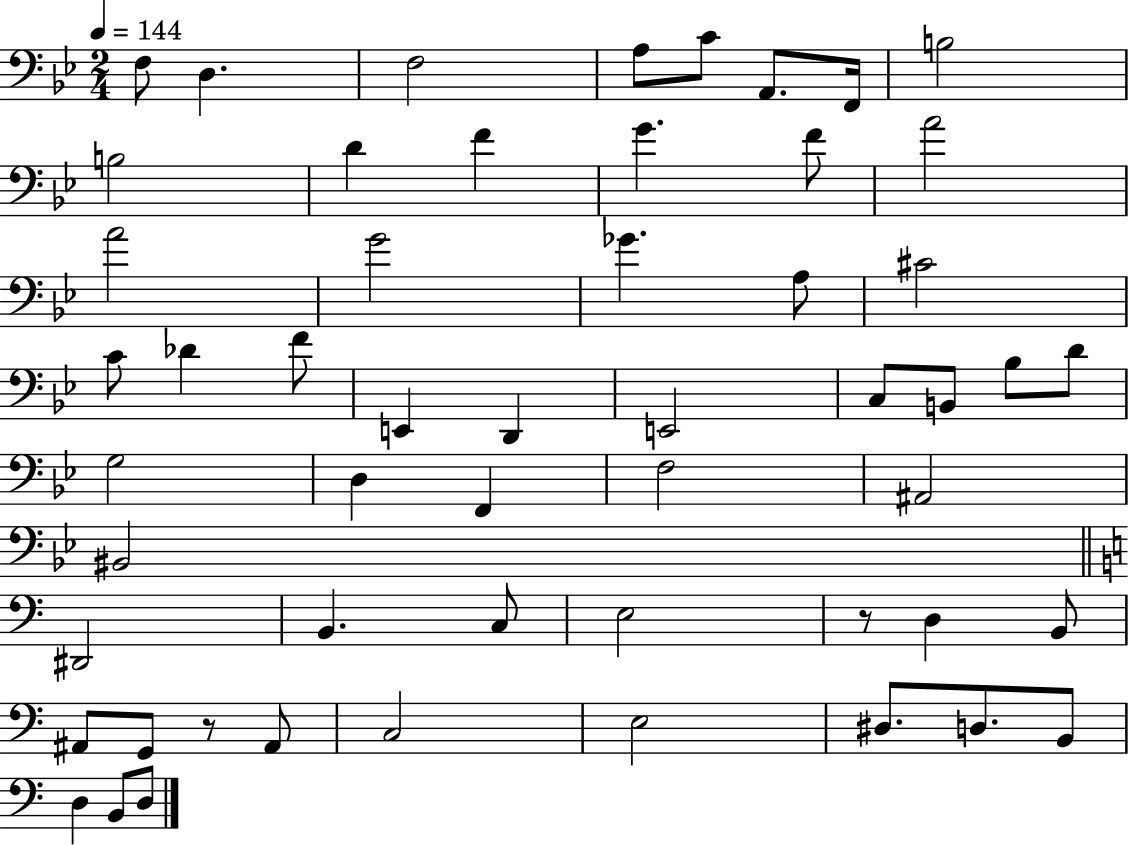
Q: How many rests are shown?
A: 2